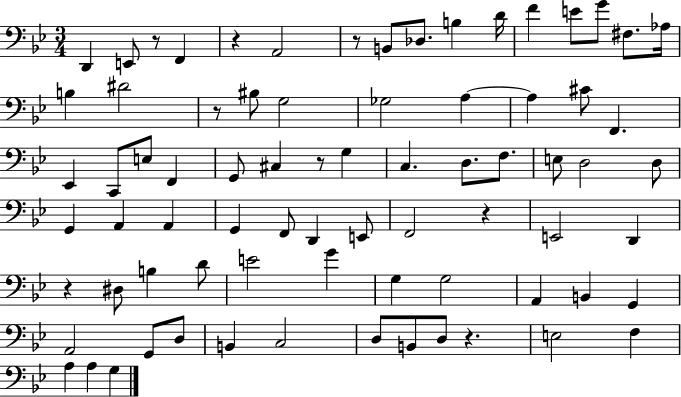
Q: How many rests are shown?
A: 8